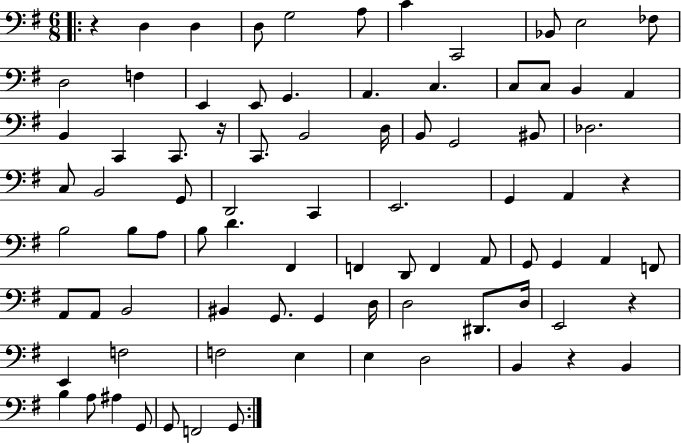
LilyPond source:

{
  \clef bass
  \numericTimeSignature
  \time 6/8
  \key g \major
  \repeat volta 2 { \bar ".|:" r4 d4 d4 | d8 g2 a8 | c'4 c,2 | bes,8 e2 fes8 | \break d2 f4 | e,4 e,8 g,4. | a,4. c4. | c8 c8 b,4 a,4 | \break b,4 c,4 c,8. r16 | c,8. b,2 d16 | b,8 g,2 bis,8 | des2. | \break c8 b,2 g,8 | d,2 c,4 | e,2. | g,4 a,4 r4 | \break b2 b8 a8 | b8 d'4. fis,4 | f,4 d,8 f,4 a,8 | g,8 g,4 a,4 f,8 | \break a,8 a,8 b,2 | bis,4 g,8. g,4 d16 | d2 dis,8. d16 | e,2 r4 | \break e,4 f2 | f2 e4 | e4 d2 | b,4 r4 b,4 | \break b4 a8 ais4 g,8 | g,8 f,2 g,8 | }
}